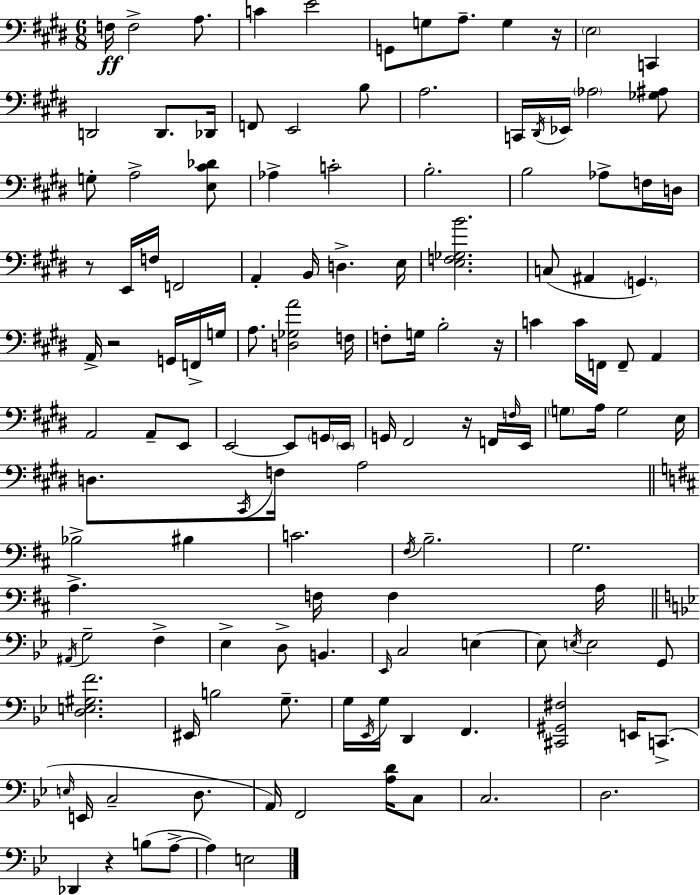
{
  \clef bass
  \numericTimeSignature
  \time 6/8
  \key e \major
  f16\ff f2-> a8. | c'4 e'2 | g,8 g8 a8.-- g4 r16 | \parenthesize e2 c,4 | \break d,2 d,8. des,16 | f,8 e,2 b8 | a2. | c,16 \acciaccatura { dis,16 } ees,16 \parenthesize aes2 <ges ais>8 | \break g8-. a2-> <e cis' des'>8 | aes4-> c'2-. | b2.-. | b2 aes8-> f16 d16 | \break r8 e,16 f16 f,2 | a,4-. b,16 d4.-> e16 | <e f ges b'>2. | c8( ais,4 \parenthesize g,4.) | \break a,16-> r2 g,16 f,16-> g16 | a8. <d ges a'>2 f16 | f8-. g16 b2-. r16 | c'4 c'16 f,16 f,8-- a,4 | \break a,2 a,8-- e,8 | e,2~ e,8 \parenthesize g,16 \parenthesize e,16 | g,16 fis,2 r16 f,16 \grace { f16 } e,16 | \parenthesize g8 a16 g2 e16 | \break d8. \acciaccatura { cis,16 } f16 a2 | \bar "||" \break \key d \major bes2-> bis4 | c'2. | \acciaccatura { fis16 } b2.-- | g2. | \break a4.-> f16 f4 a16 | \bar "||" \break \key bes \major \acciaccatura { ais,16 } g2-- f4-> | ees4-> d8-> b,4. | \grace { ees,16 } c2 e4~ | e8 \acciaccatura { e16 } e2 g,8 | \break <d e gis f'>2. | eis,16 b2 g8.-- | g16 \acciaccatura { ees,16 } g16 d,4 f,4. | <cis, gis, fis>2 e,16 c,8.->( | \break \grace { e16 } e,16 c2-- d8. | a,16) f,2 <a d'>16 c8 | c2. | d2. | \break des,4 r4 b8( a8->~ | a4) e2 | \bar "|."
}